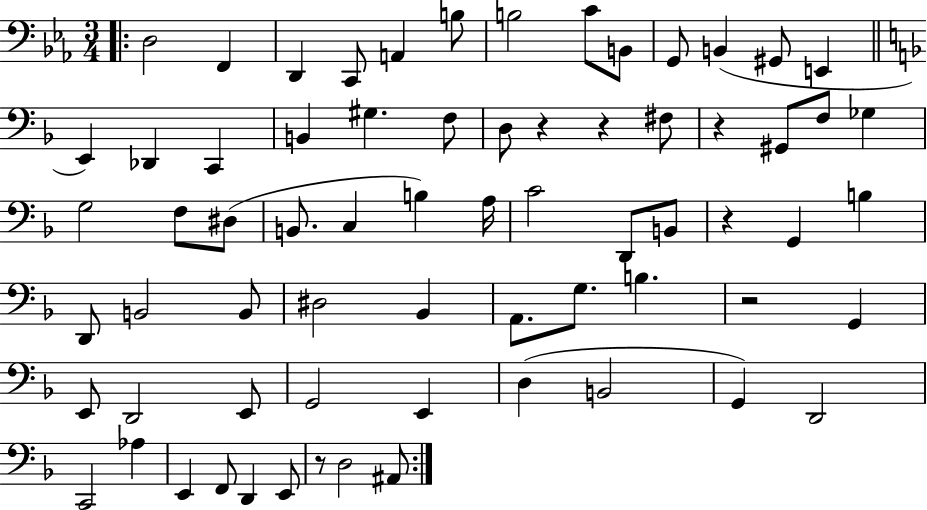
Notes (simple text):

D3/h F2/q D2/q C2/e A2/q B3/e B3/h C4/e B2/e G2/e B2/q G#2/e E2/q E2/q Db2/q C2/q B2/q G#3/q. F3/e D3/e R/q R/q F#3/e R/q G#2/e F3/e Gb3/q G3/h F3/e D#3/e B2/e. C3/q B3/q A3/s C4/h D2/e B2/e R/q G2/q B3/q D2/e B2/h B2/e D#3/h Bb2/q A2/e. G3/e. B3/q. R/h G2/q E2/e D2/h E2/e G2/h E2/q D3/q B2/h G2/q D2/h C2/h Ab3/q E2/q F2/e D2/q E2/e R/e D3/h A#2/e